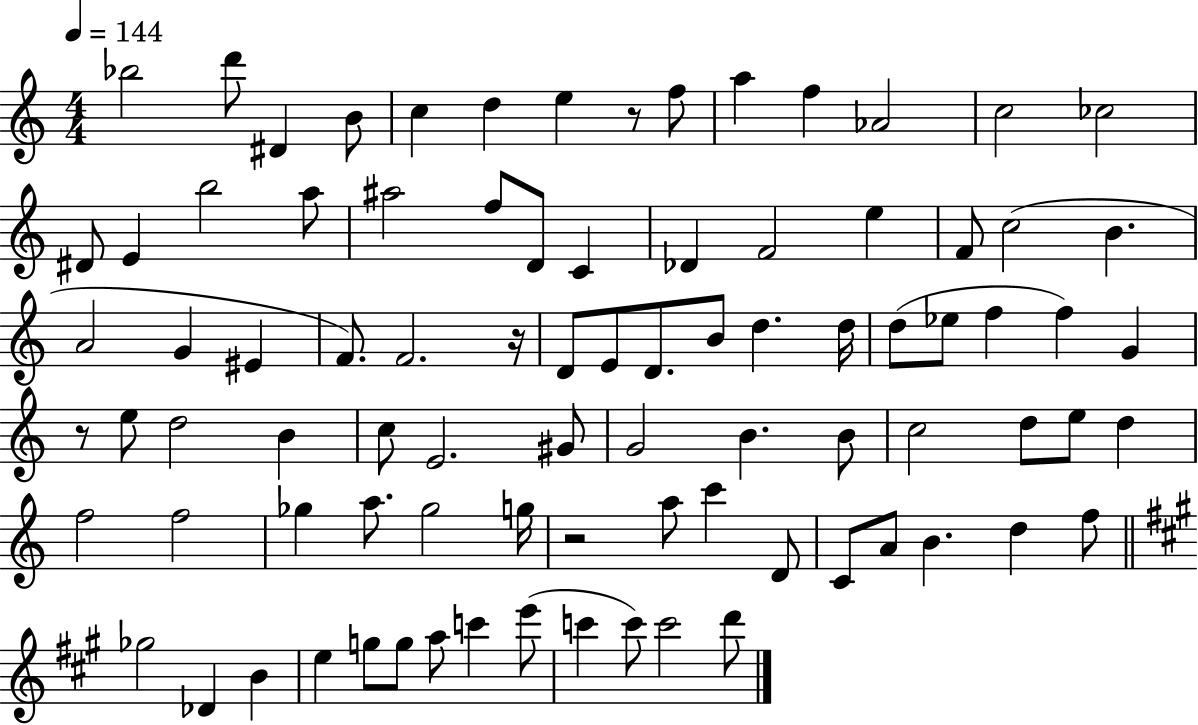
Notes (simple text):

Bb5/h D6/e D#4/q B4/e C5/q D5/q E5/q R/e F5/e A5/q F5/q Ab4/h C5/h Cb5/h D#4/e E4/q B5/h A5/e A#5/h F5/e D4/e C4/q Db4/q F4/h E5/q F4/e C5/h B4/q. A4/h G4/q E#4/q F4/e. F4/h. R/s D4/e E4/e D4/e. B4/e D5/q. D5/s D5/e Eb5/e F5/q F5/q G4/q R/e E5/e D5/h B4/q C5/e E4/h. G#4/e G4/h B4/q. B4/e C5/h D5/e E5/e D5/q F5/h F5/h Gb5/q A5/e. Gb5/h G5/s R/h A5/e C6/q D4/e C4/e A4/e B4/q. D5/q F5/e Gb5/h Db4/q B4/q E5/q G5/e G5/e A5/e C6/q E6/e C6/q C6/e C6/h D6/e